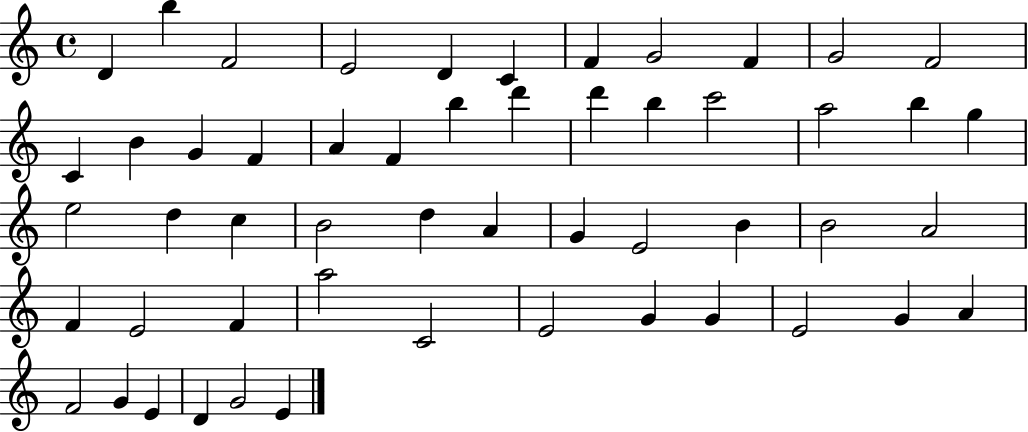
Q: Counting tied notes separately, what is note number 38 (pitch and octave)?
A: E4